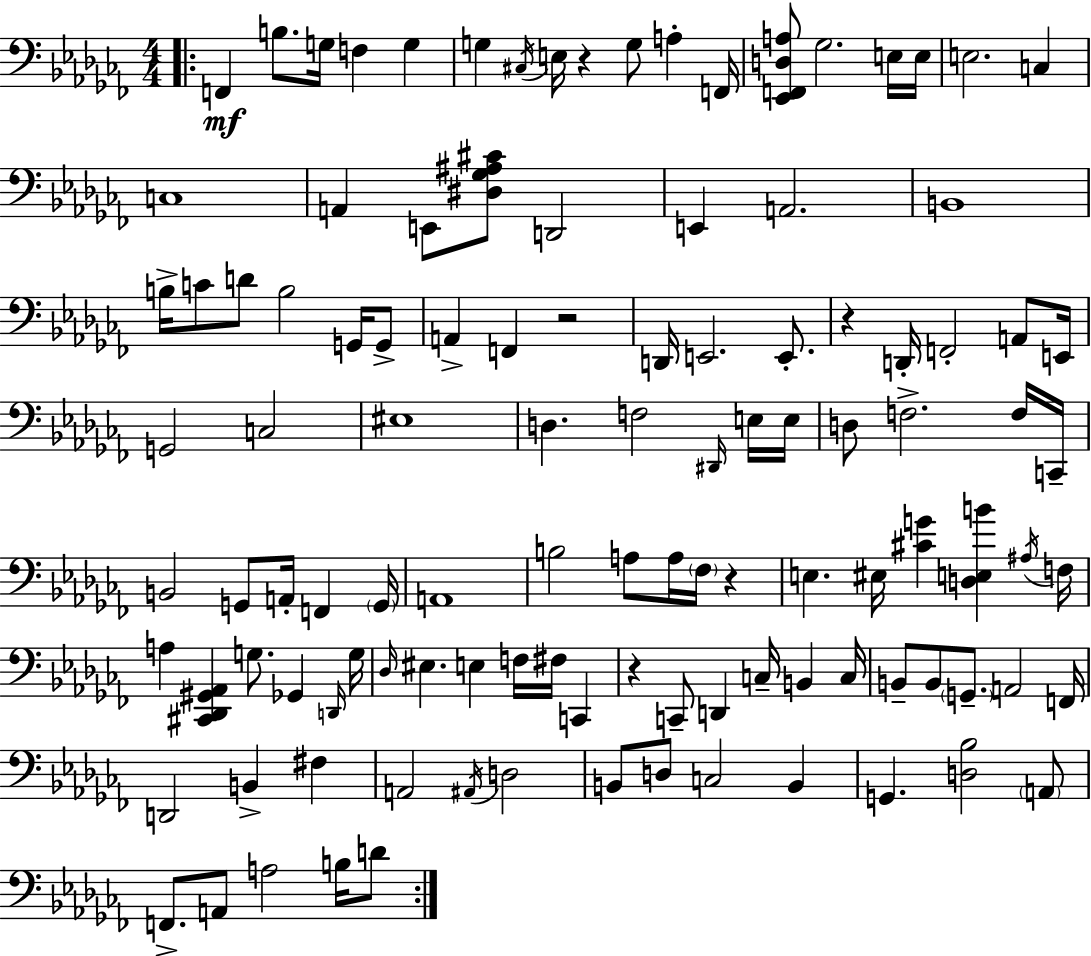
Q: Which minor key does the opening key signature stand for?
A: Ab minor